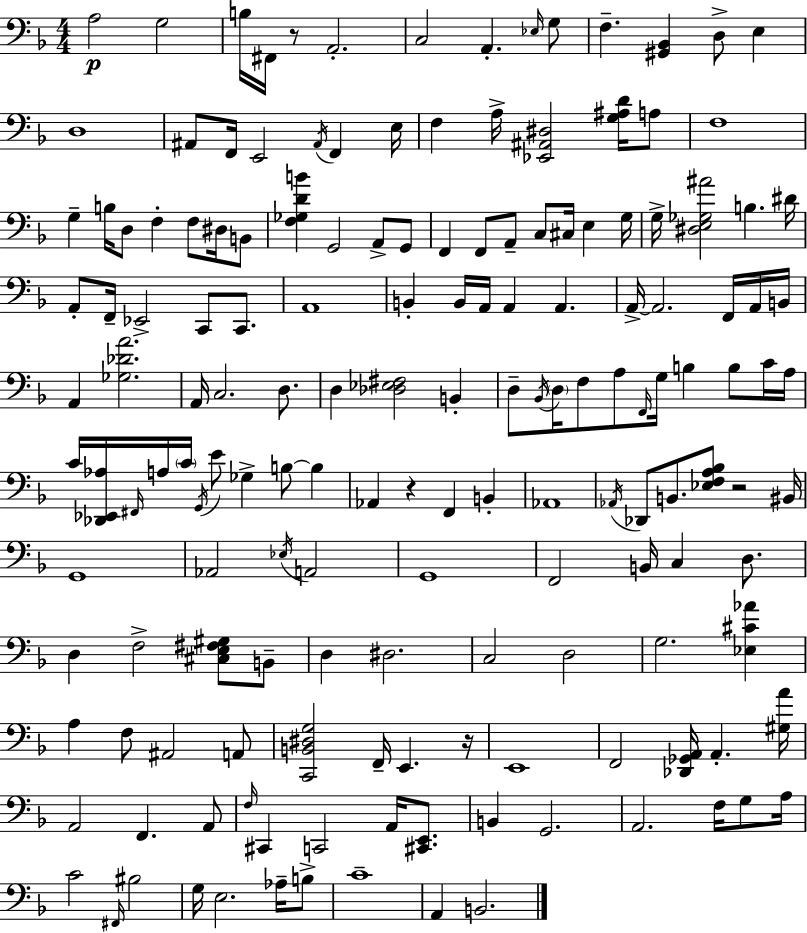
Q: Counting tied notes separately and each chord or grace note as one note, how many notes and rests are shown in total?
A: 161